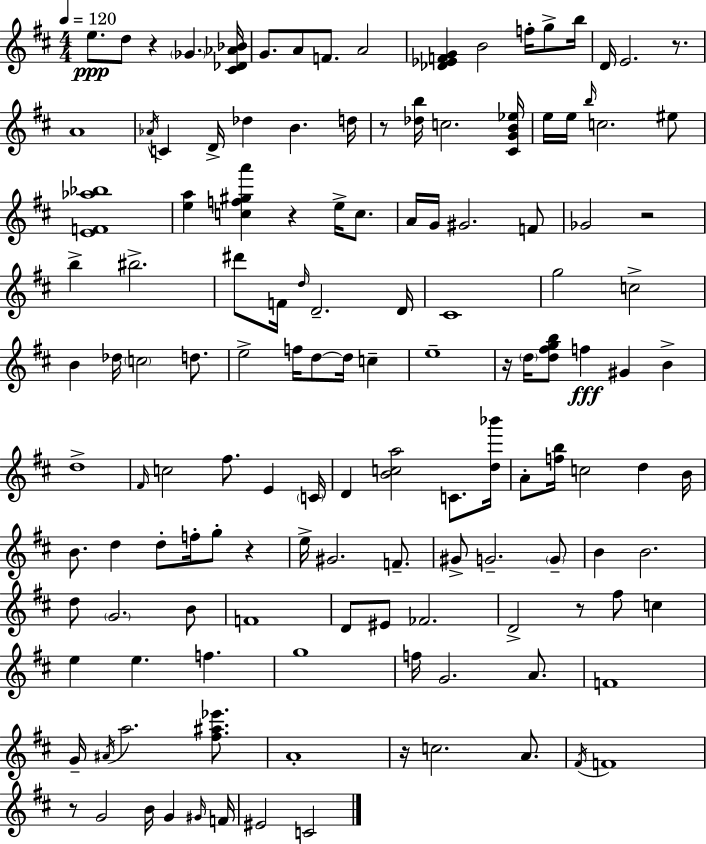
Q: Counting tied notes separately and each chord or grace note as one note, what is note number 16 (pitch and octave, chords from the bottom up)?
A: A4